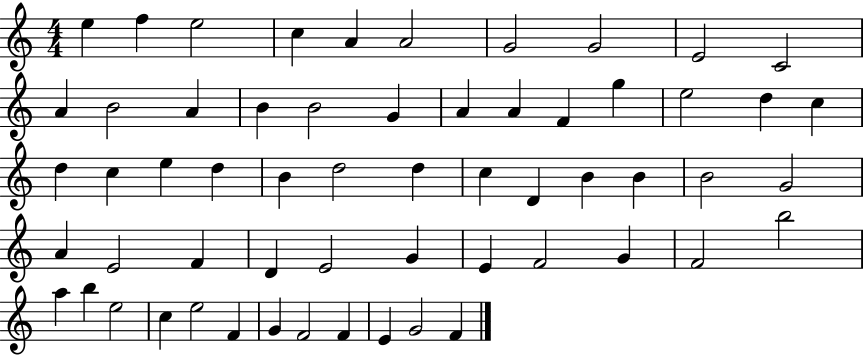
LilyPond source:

{
  \clef treble
  \numericTimeSignature
  \time 4/4
  \key c \major
  e''4 f''4 e''2 | c''4 a'4 a'2 | g'2 g'2 | e'2 c'2 | \break a'4 b'2 a'4 | b'4 b'2 g'4 | a'4 a'4 f'4 g''4 | e''2 d''4 c''4 | \break d''4 c''4 e''4 d''4 | b'4 d''2 d''4 | c''4 d'4 b'4 b'4 | b'2 g'2 | \break a'4 e'2 f'4 | d'4 e'2 g'4 | e'4 f'2 g'4 | f'2 b''2 | \break a''4 b''4 e''2 | c''4 e''2 f'4 | g'4 f'2 f'4 | e'4 g'2 f'4 | \break \bar "|."
}